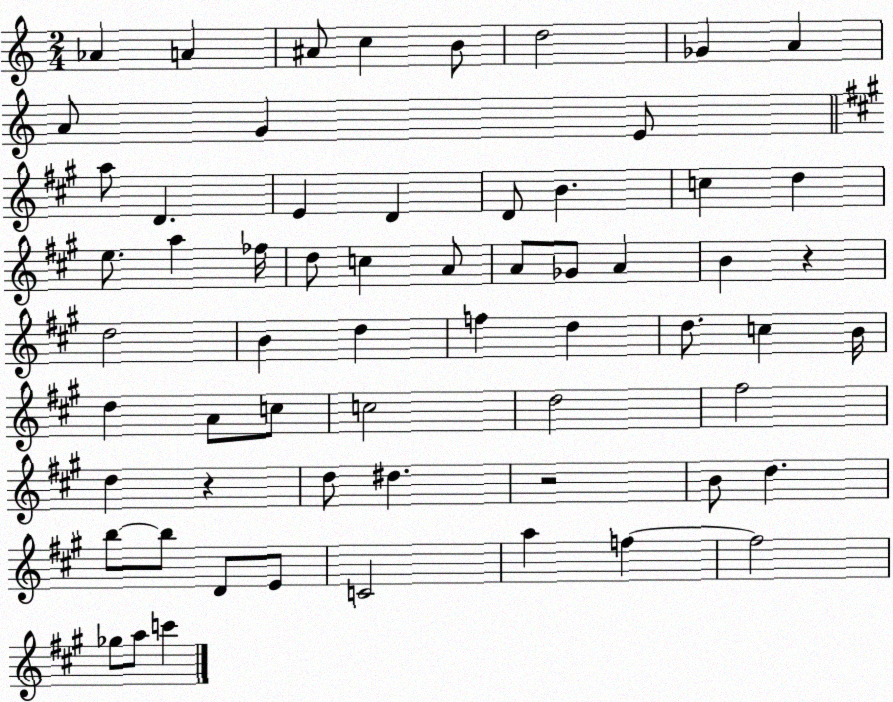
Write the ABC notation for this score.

X:1
T:
M:2/4
L:1/8
K:C
_A2 =A2 | ^A c2 B | d4 | _G2 A2 |
A G2 E ||
K:A
a D3 | E2 D2 | D B3 | =c2 d2 |
e3/2 a2 _f/2 | d =c2 A | A _G A2 | B2 z2 |
d4 | B2 d2 | =f2 d2 | d3/2 =c2 B/2 |
d2 A =c | =c4 | d4 | f4 |
d2 z2 | d ^d3 | z4 | B d3 |
b- b D E | =C4 | a2 =f2- | =f4 |
_g a =c'2 |]